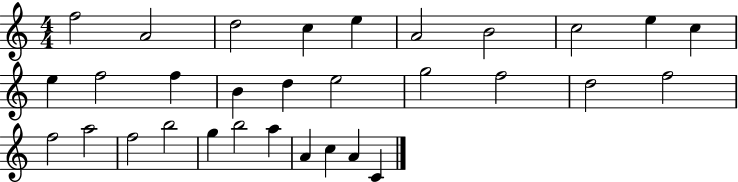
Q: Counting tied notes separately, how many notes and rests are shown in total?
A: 31